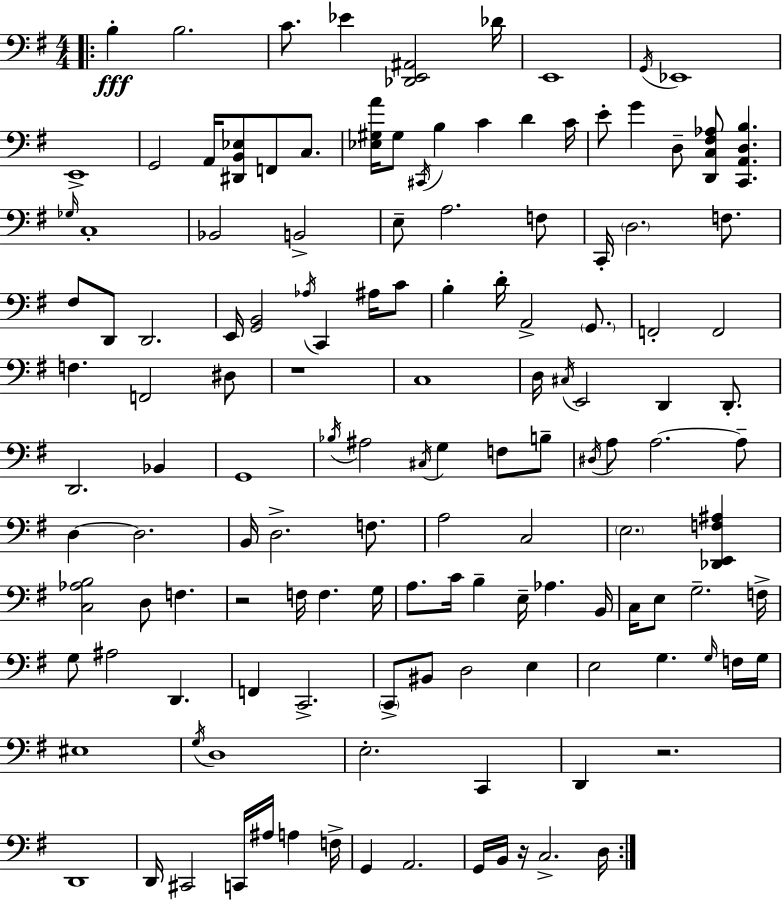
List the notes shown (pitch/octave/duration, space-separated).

B3/q B3/h. C4/e. Eb4/q [Db2,E2,A#2]/h Db4/s E2/w {G2/s} Eb2/w E2/w G2/h A2/s [D#2,B2,Eb3]/e F2/e C3/e. [Eb3,G#3,A4]/s G#3/e {C#2/s} B3/q C4/q D4/q C4/s E4/e G4/q D3/e [D2,C3,F#3,Ab3]/e [C2,A2,D3,B3]/q. {Gb3/s} C3/w Bb2/h B2/h E3/e A3/h. F3/e C2/s D3/h. F3/e. F#3/e D2/e D2/h. E2/s [G2,B2]/h {Ab3/s} C2/q A#3/s C4/e B3/q D4/s A2/h G2/e. F2/h F2/h F3/q. F2/h D#3/e R/w C3/w D3/s {C#3/s} E2/h D2/q D2/e. D2/h. Bb2/q G2/w {Bb3/s} A#3/h {C#3/s} G3/q F3/e B3/e {D#3/s} A3/e A3/h. A3/e D3/q D3/h. B2/s D3/h. F3/e. A3/h C3/h E3/h. [Db2,E2,F3,A#3]/q [C3,Ab3,B3]/h D3/e F3/q. R/h F3/s F3/q. G3/s A3/e. C4/s B3/q E3/s Ab3/q. B2/s C3/s E3/e G3/h. F3/s G3/e A#3/h D2/q. F2/q C2/h. C2/e B#2/e D3/h E3/q E3/h G3/q. {G3/s} F3/s G3/s E#3/w {G3/s} D3/w E3/h. C2/q D2/q R/h. D2/w D2/s C#2/h C2/s A#3/s A3/q F3/s G2/q A2/h. G2/s B2/s R/s C3/h. D3/s